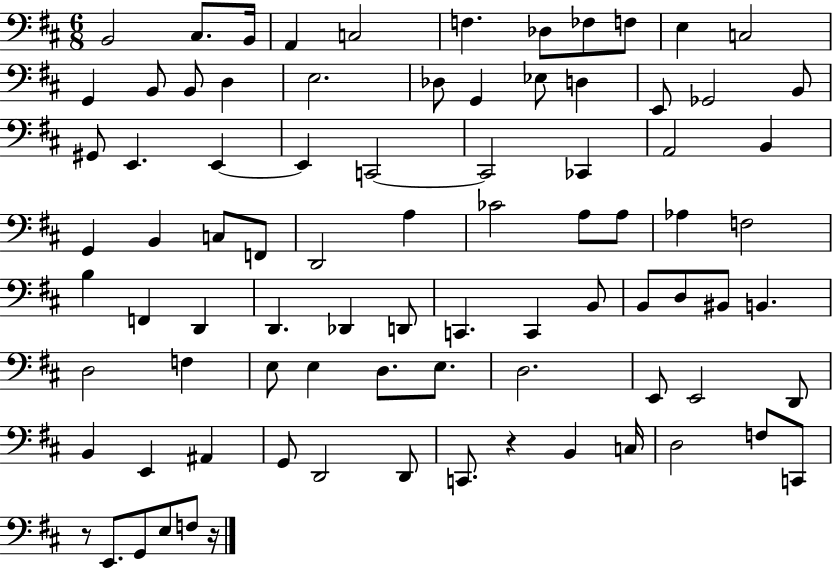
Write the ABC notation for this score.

X:1
T:
M:6/8
L:1/8
K:D clef=bass
B,,4 C,3/2 B,,/2 | A,,2 =C,4 | =F,3 _D, _F, =F, | E,2 =C,4 |
G,,2 B,, B,, D,2 | E,6 | _D, G,,2 _E, =D,2 | E,, _G,,4 B,, |
^G,, E,,3 E,,2- | E,,2 =C,,4- | =C,,4 _C,,2 | A,,4 B,,2 |
G,,2 B,,2 =C, =F,, | D,,4 A,2 | _C4 A, A, | _A,2 =F,4 |
B,2 =F,,2 D,,2 | D,,3 _D,,2 =D,, | =C,,3 =C,,2 B,, | B,, D, ^B,, =B,,3 |
D,4 =F,2 | E, E,2 D,3/2 E,3/2 | D,6 | E,, E,,4 D,, |
B,,2 E,,2 ^A,,2 | G,, D,,4 D,, | =C,,3/2 z2 B,,2 =C,/2 | D,4 =F, =C,, |
z E,,3/2 G,, E, =F, z/2 |]